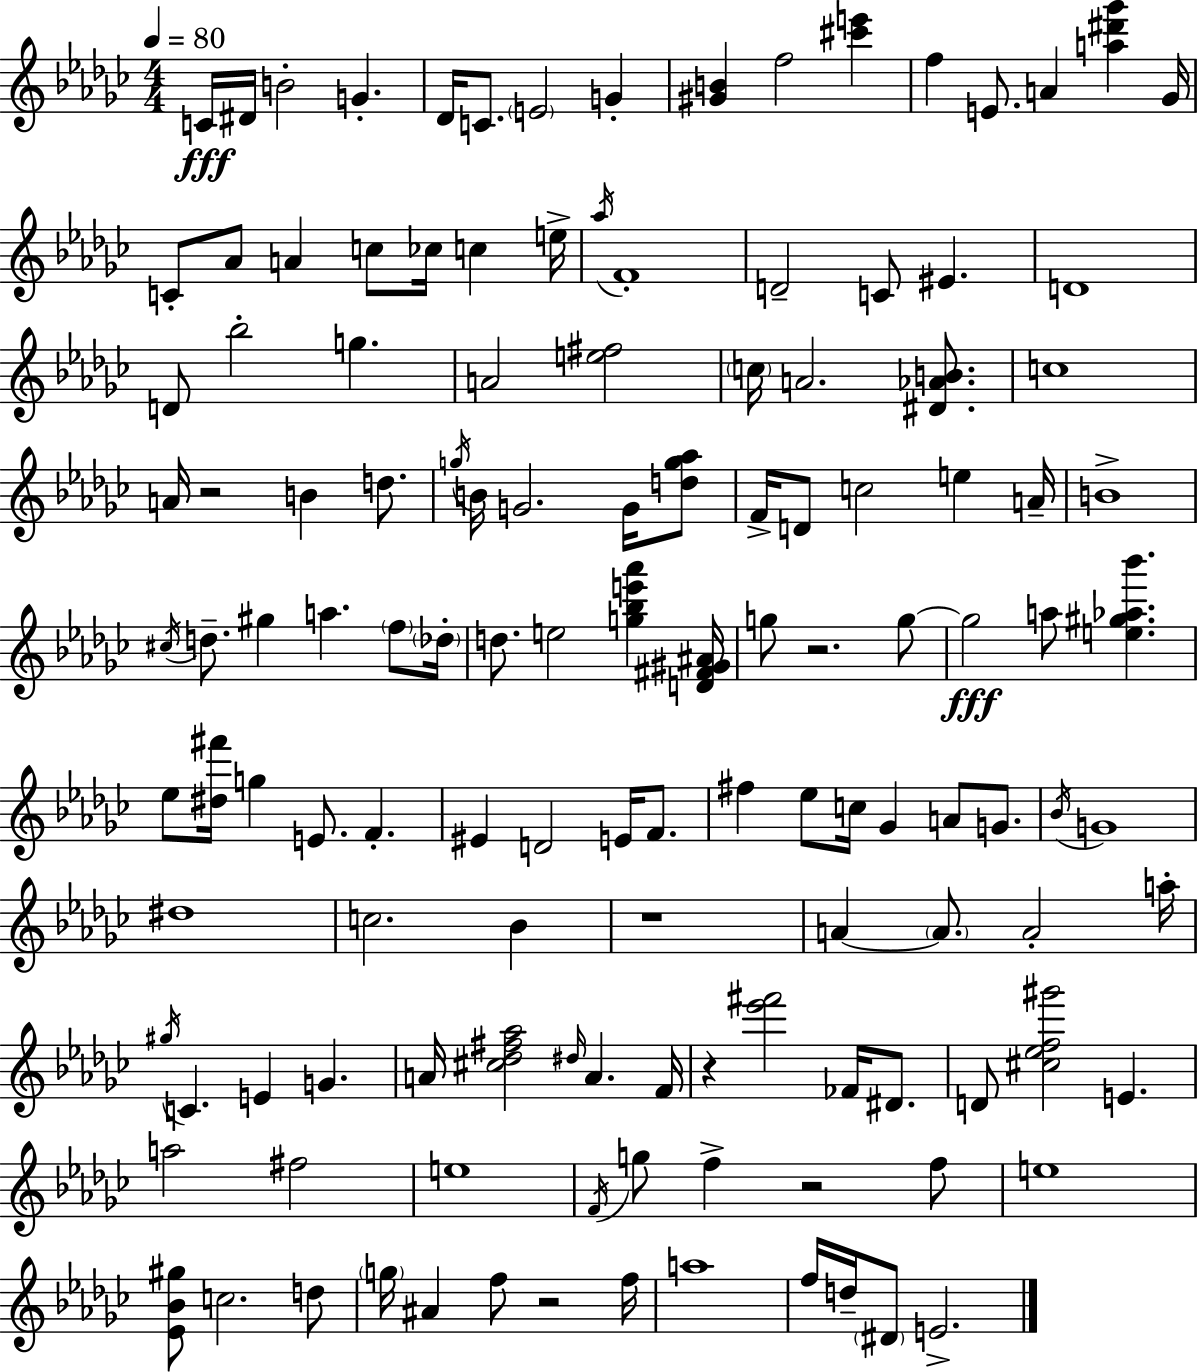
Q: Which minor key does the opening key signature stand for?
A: Eb minor